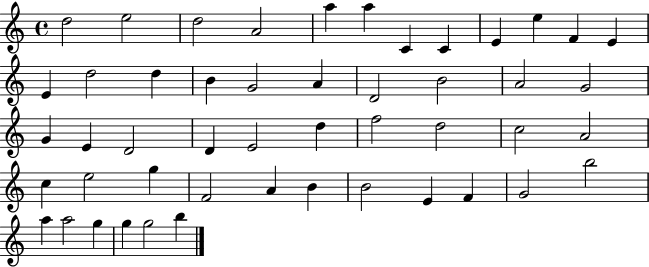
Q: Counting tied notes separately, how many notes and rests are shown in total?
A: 49